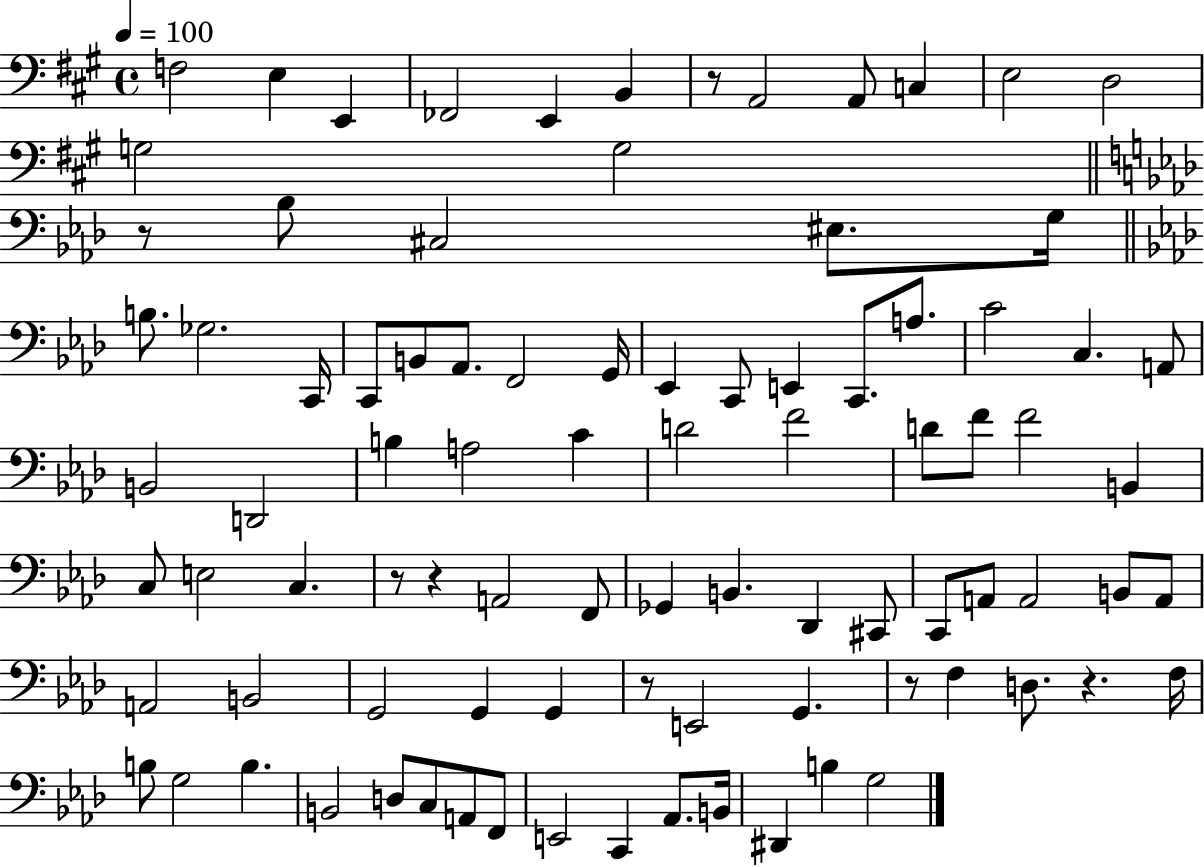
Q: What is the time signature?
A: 4/4